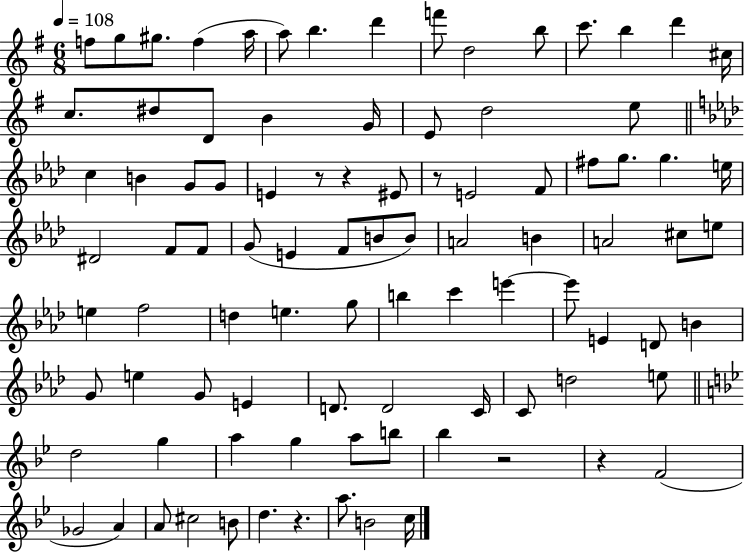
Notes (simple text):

F5/e G5/e G#5/e. F5/q A5/s A5/e B5/q. D6/q F6/e D5/h B5/e C6/e. B5/q D6/q C#5/s C5/e. D#5/e D4/e B4/q G4/s E4/e D5/h E5/e C5/q B4/q G4/e G4/e E4/q R/e R/q E#4/e R/e E4/h F4/e F#5/e G5/e. G5/q. E5/s D#4/h F4/e F4/e G4/e E4/q F4/e B4/e B4/e A4/h B4/q A4/h C#5/e E5/e E5/q F5/h D5/q E5/q. G5/e B5/q C6/q E6/q E6/e E4/q D4/e B4/q G4/e E5/q G4/e E4/q D4/e. D4/h C4/s C4/e D5/h E5/e D5/h G5/q A5/q G5/q A5/e B5/e Bb5/q R/h R/q F4/h Gb4/h A4/q A4/e C#5/h B4/e D5/q. R/q. A5/e. B4/h C5/s